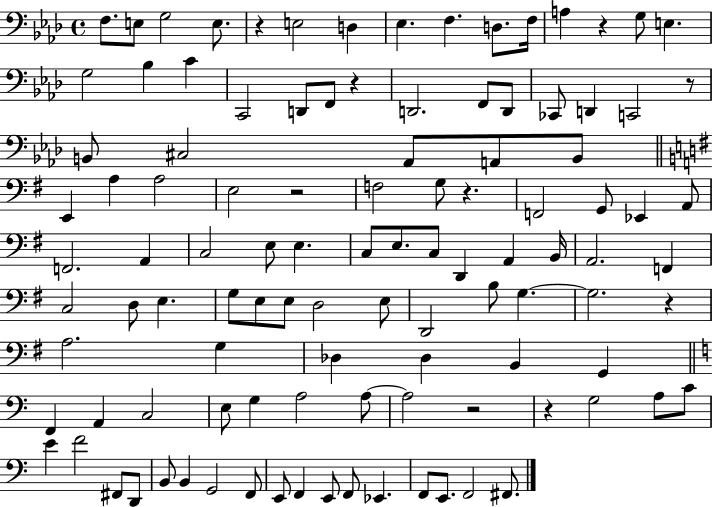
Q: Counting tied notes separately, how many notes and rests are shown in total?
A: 108